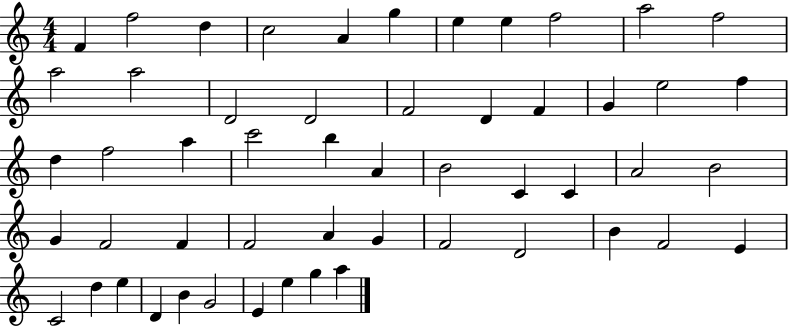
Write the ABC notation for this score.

X:1
T:
M:4/4
L:1/8
K:C
F2 f4 d2 | c4 A2 g2 | e2 e2 f4 | a4 f4 |
a4 a4 | D4 D4 | F4 D2 F2 | G2 e4 f2 |
d2 f4 a2 | c'4 b2 A2 | B4 C2 C2 | A4 B4 |
G2 F4 F2 | F4 A2 G2 | F4 D4 | B2 F4 E2 |
C4 d2 e2 | D2 B2 G4 | E2 e2 g2 a2 |]